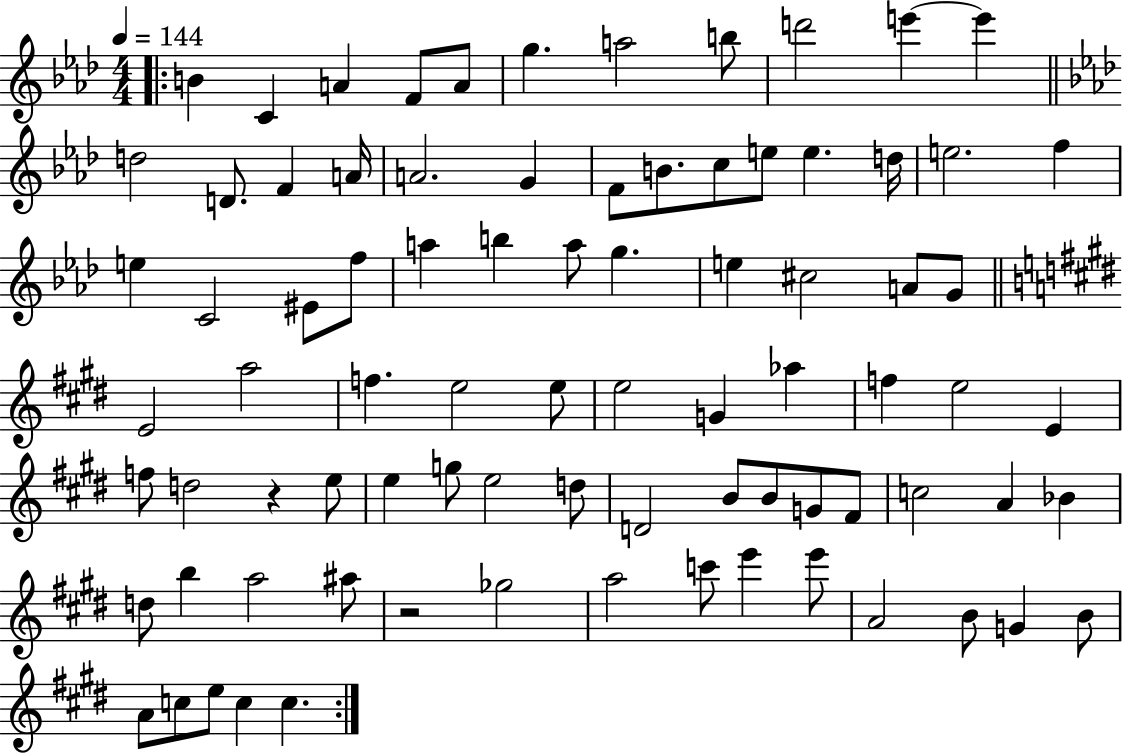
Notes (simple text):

B4/q C4/q A4/q F4/e A4/e G5/q. A5/h B5/e D6/h E6/q E6/q D5/h D4/e. F4/q A4/s A4/h. G4/q F4/e B4/e. C5/e E5/e E5/q. D5/s E5/h. F5/q E5/q C4/h E#4/e F5/e A5/q B5/q A5/e G5/q. E5/q C#5/h A4/e G4/e E4/h A5/h F5/q. E5/h E5/e E5/h G4/q Ab5/q F5/q E5/h E4/q F5/e D5/h R/q E5/e E5/q G5/e E5/h D5/e D4/h B4/e B4/e G4/e F#4/e C5/h A4/q Bb4/q D5/e B5/q A5/h A#5/e R/h Gb5/h A5/h C6/e E6/q E6/e A4/h B4/e G4/q B4/e A4/e C5/e E5/e C5/q C5/q.